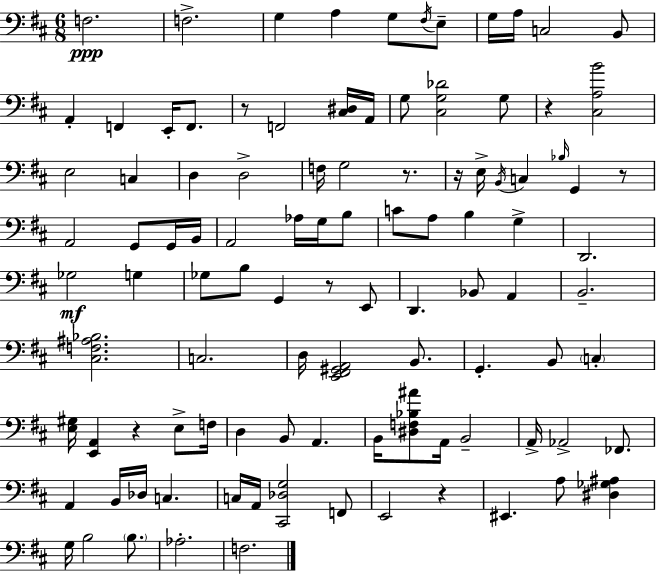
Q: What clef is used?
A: bass